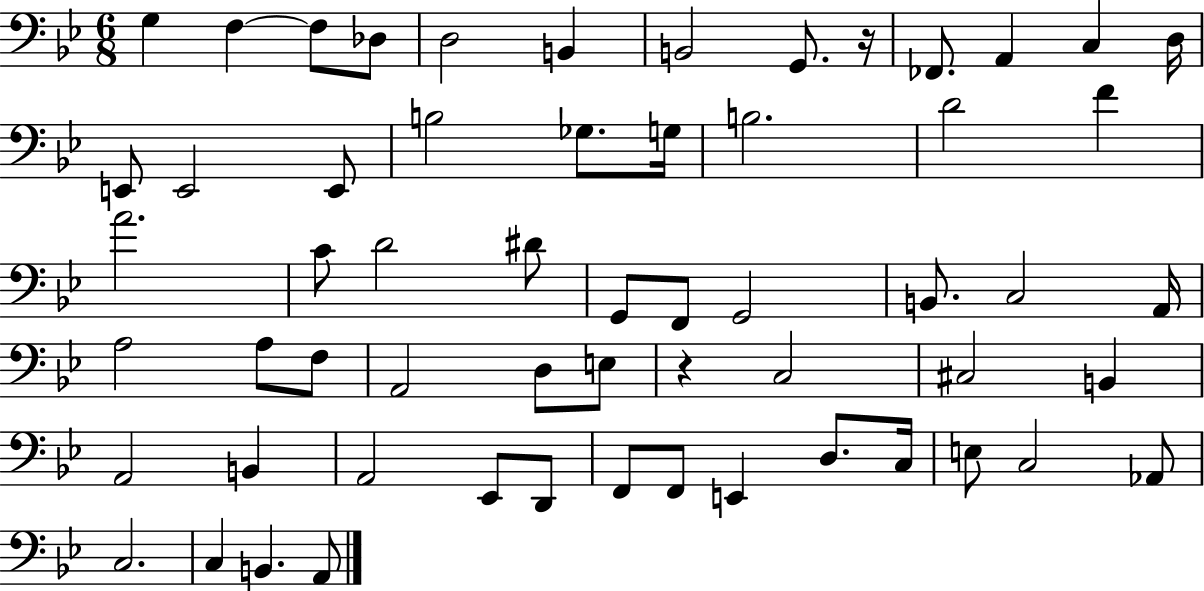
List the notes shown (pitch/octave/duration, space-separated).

G3/q F3/q F3/e Db3/e D3/h B2/q B2/h G2/e. R/s Fb2/e. A2/q C3/q D3/s E2/e E2/h E2/e B3/h Gb3/e. G3/s B3/h. D4/h F4/q A4/h. C4/e D4/h D#4/e G2/e F2/e G2/h B2/e. C3/h A2/s A3/h A3/e F3/e A2/h D3/e E3/e R/q C3/h C#3/h B2/q A2/h B2/q A2/h Eb2/e D2/e F2/e F2/e E2/q D3/e. C3/s E3/e C3/h Ab2/e C3/h. C3/q B2/q. A2/e